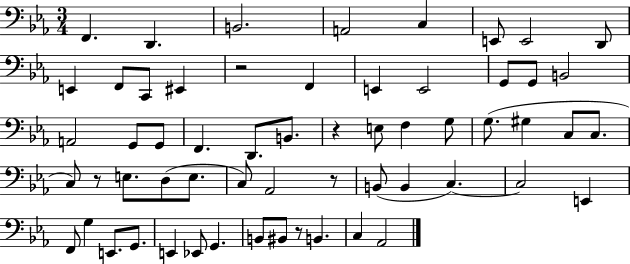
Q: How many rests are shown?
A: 5